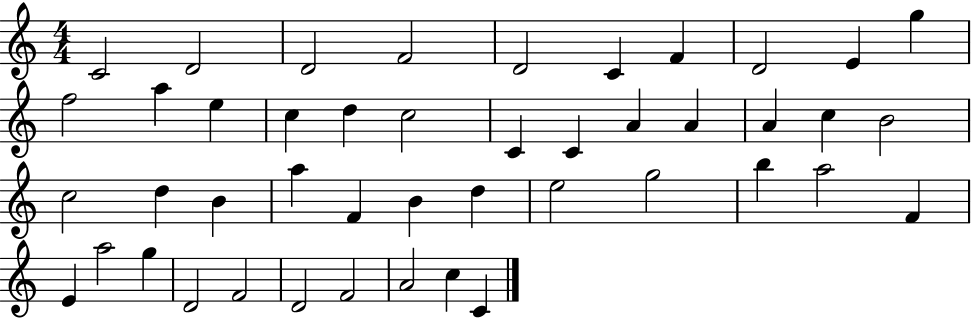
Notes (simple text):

C4/h D4/h D4/h F4/h D4/h C4/q F4/q D4/h E4/q G5/q F5/h A5/q E5/q C5/q D5/q C5/h C4/q C4/q A4/q A4/q A4/q C5/q B4/h C5/h D5/q B4/q A5/q F4/q B4/q D5/q E5/h G5/h B5/q A5/h F4/q E4/q A5/h G5/q D4/h F4/h D4/h F4/h A4/h C5/q C4/q